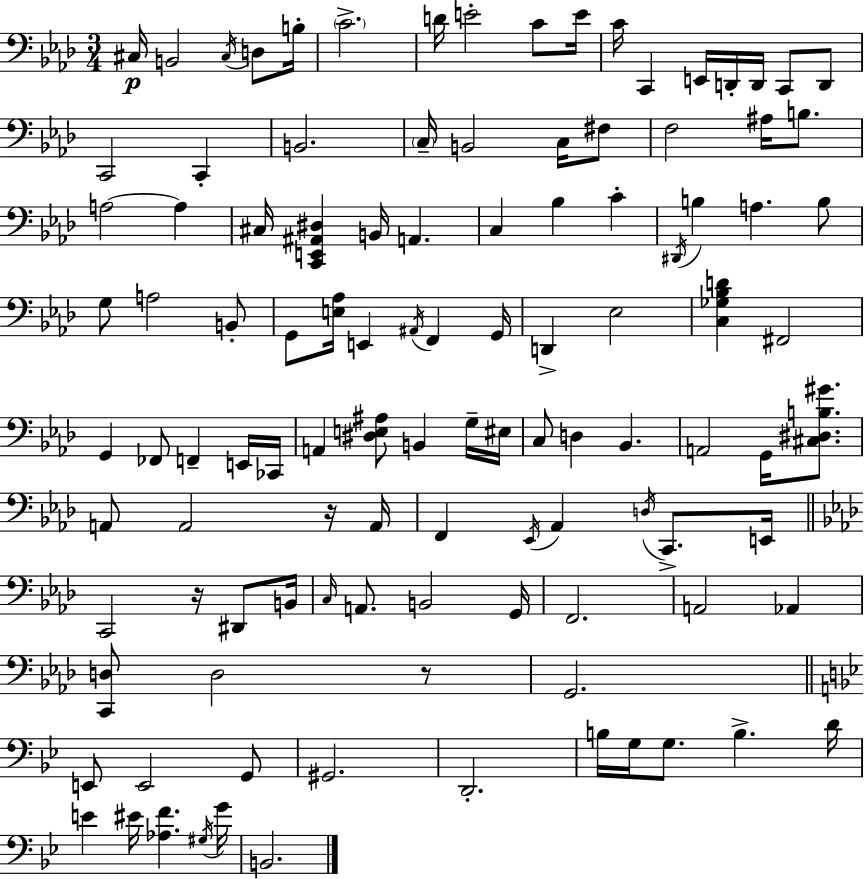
X:1
T:
M:3/4
L:1/8
K:Ab clef=bass
!p!^C,/2 =B,,4 {/^C,/2} =D, .=B,/2 | !accent!C6 | =D/2 .=E4 C =E/2 | C/2 C,,2 =E,,/2 .=D,,/2 =D,,/2 C,, =D,, |
C,,4 .C,,2 | =B,,6 | !tenuto!C,/2 =B,,4 C,/2 ^F, | F,4 ^A,/2 =B,3/2 |
=A,4- =A,2 | ^C,/2 [=C,,=E,,^A,,^D,]2 =B,,/2 =A,,3 | C,2 B,2 .C2 | {/^D,,/2} =B,2 =A,3 =B, |
G, =A,4 .=B,, | G,, [=E,A,]/2 =E,,2 {/^A,,/2} F,,2 G,,/2 | !accent!=D,,2 E,4 | [C,_G,B,=D]2 ^F,,4 |
G,,2 _F,, !tenuto!=F,,2 =E,,/2 _C,,/2 | =A,,2 [^D,=E,^A,] =B,,2 !tenuto!G,/2 ^E,/2 | C, =D,2 B,,3 | =A,,4 G,,/2 [^C,^D,=B,^G]3/2 |
=A,, =A,,4 z/2 =A,,/2 | F,,2 {/E,,/2} A,,2 {/=D,/2} !accent!C,,3/2 =E,,/2 ||
K:Ab clef=bass
C,,4 z/2 ^D,, =B,,/2 | {C,/2} =A,,3/2 =B,,4 G,,/2 | F,,6 | =A,,4 _A,,2 |
[C,,=D,] =D,4 z | G,,6 ||
K:Bb clef=bass
=E,, =E,,4 G,, | ^G,,6 | .D,,6 | =B,/2 G,/2 G,3/2 !accent!=B,3 D/2 |
=E2 ^E/2 [_A,F]3 {/^G,/2} =G/2 | =B,,6 |]